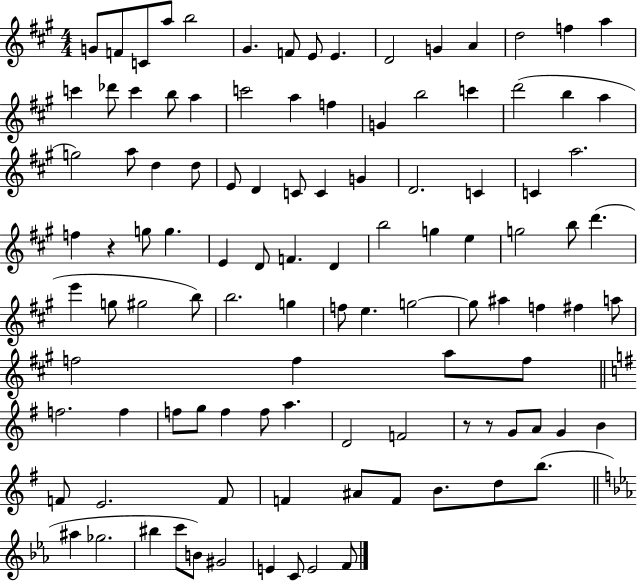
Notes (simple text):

G4/e F4/e C4/e A5/e B5/h G#4/q. F4/e E4/e E4/q. D4/h G4/q A4/q D5/h F5/q A5/q C6/q Db6/e C6/q B5/e A5/q C6/h A5/q F5/q G4/q B5/h C6/q D6/h B5/q A5/q G5/h A5/e D5/q D5/e E4/e D4/q C4/e C4/q G4/q D4/h. C4/q C4/q A5/h. F5/q R/q G5/e G5/q. E4/q D4/e F4/q. D4/q B5/h G5/q E5/q G5/h B5/e D6/q. E6/q G5/e G#5/h B5/e B5/h. G5/q F5/e E5/q. G5/h G5/e A#5/q F5/q F#5/q A5/e F5/h F5/q A5/e F5/e F5/h. F5/q F5/e G5/e F5/q F5/e A5/q. D4/h F4/h R/e R/e G4/e A4/e G4/q B4/q F4/e E4/h. F4/e F4/q A#4/e F4/e B4/e. D5/e B5/e. A#5/q Gb5/h. B#5/q C6/e B4/e G#4/h E4/q C4/e E4/h F4/e